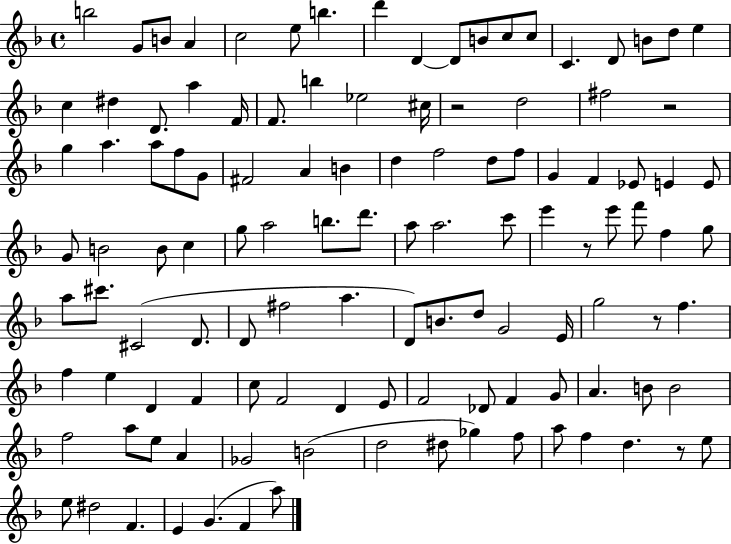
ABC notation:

X:1
T:
M:C
L:1/8
K:F
=b4 G =B A2 | c4 e =b3 | d'2 D2- D =B c c | C3 D =B d e2 |
c2 ^d2 =D3/2 a2 F/2 | F3/2 =b2 _e4 ^c/2 | z4 d4 | ^f4 z4 |
g2 a3 a f G | ^F4 A2 =B2 | d2 f4 d f | G2 F2 _E =E2 =E |
G =B4 =B c2 | g a4 =b3/2 d'3/2 | a a6 c' | e'2 z e' f' f2 g |
a ^c'3/2 (^C4 D3/2 | D ^f4 a3 | D) =B3/2 d G4 E/2 | g4 z f3 |
f2 e2 D2 F2 | c F4 D2 E | F4 _D F2 G | A3 =B =B4 |
f4 a e A2 | _G4 (=B4 | d4 ^d _g2) f | a f2 d3 z e |
e ^d4 F3 | E2 (G3 F2 a) |]